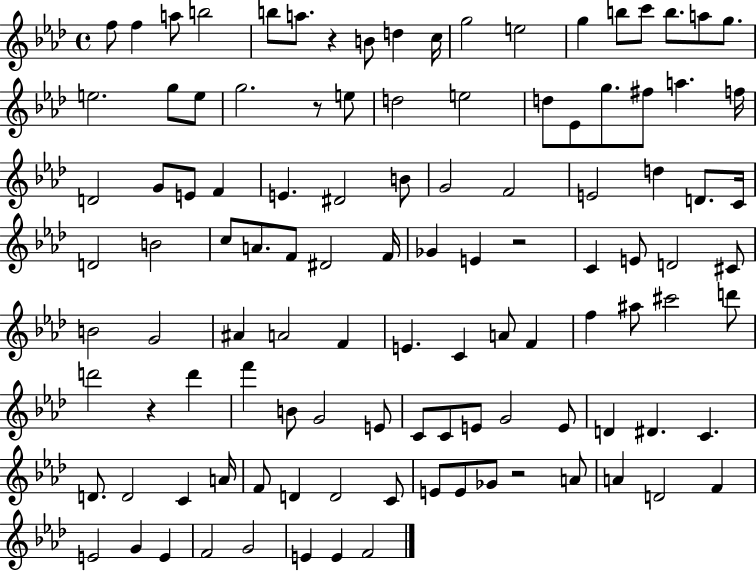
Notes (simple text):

F5/e F5/q A5/e B5/h B5/e A5/e. R/q B4/e D5/q C5/s G5/h E5/h G5/q B5/e C6/e B5/e. A5/e G5/e. E5/h. G5/e E5/e G5/h. R/e E5/e D5/h E5/h D5/e Eb4/e G5/e. F#5/e A5/q. F5/s D4/h G4/e E4/e F4/q E4/q. D#4/h B4/e G4/h F4/h E4/h D5/q D4/e. C4/s D4/h B4/h C5/e A4/e. F4/e D#4/h F4/s Gb4/q E4/q R/h C4/q E4/e D4/h C#4/e B4/h G4/h A#4/q A4/h F4/q E4/q. C4/q A4/e F4/q F5/q A#5/e C#6/h D6/e D6/h R/q D6/q F6/q B4/e G4/h E4/e C4/e C4/e E4/e G4/h E4/e D4/q D#4/q. C4/q. D4/e. D4/h C4/q A4/s F4/e D4/q D4/h C4/e E4/e E4/e Gb4/e R/h A4/e A4/q D4/h F4/q E4/h G4/q E4/q F4/h G4/h E4/q E4/q F4/h